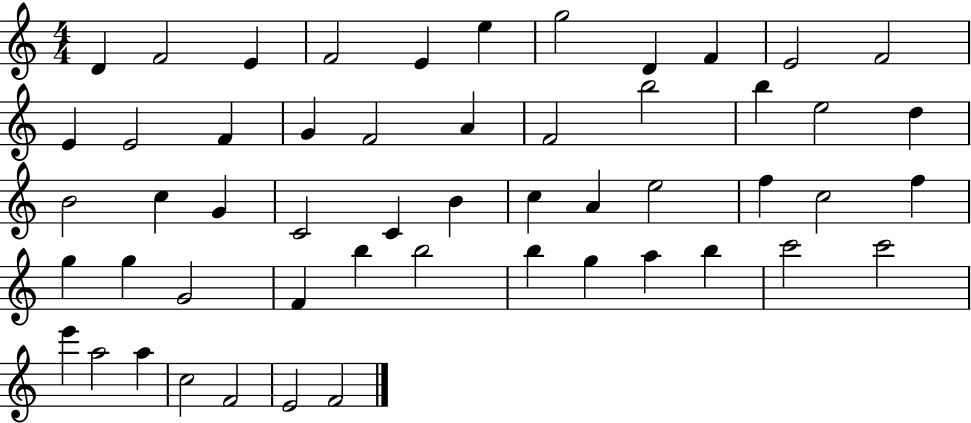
D4/q F4/h E4/q F4/h E4/q E5/q G5/h D4/q F4/q E4/h F4/h E4/q E4/h F4/q G4/q F4/h A4/q F4/h B5/h B5/q E5/h D5/q B4/h C5/q G4/q C4/h C4/q B4/q C5/q A4/q E5/h F5/q C5/h F5/q G5/q G5/q G4/h F4/q B5/q B5/h B5/q G5/q A5/q B5/q C6/h C6/h E6/q A5/h A5/q C5/h F4/h E4/h F4/h